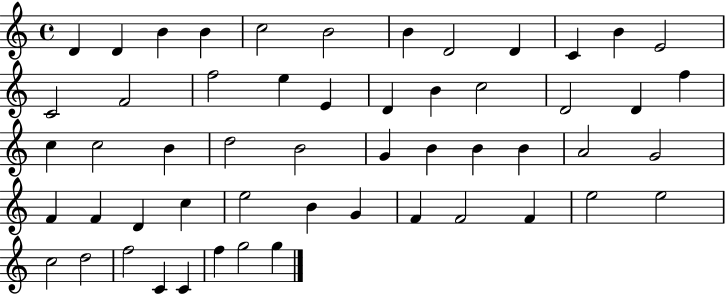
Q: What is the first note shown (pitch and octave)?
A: D4